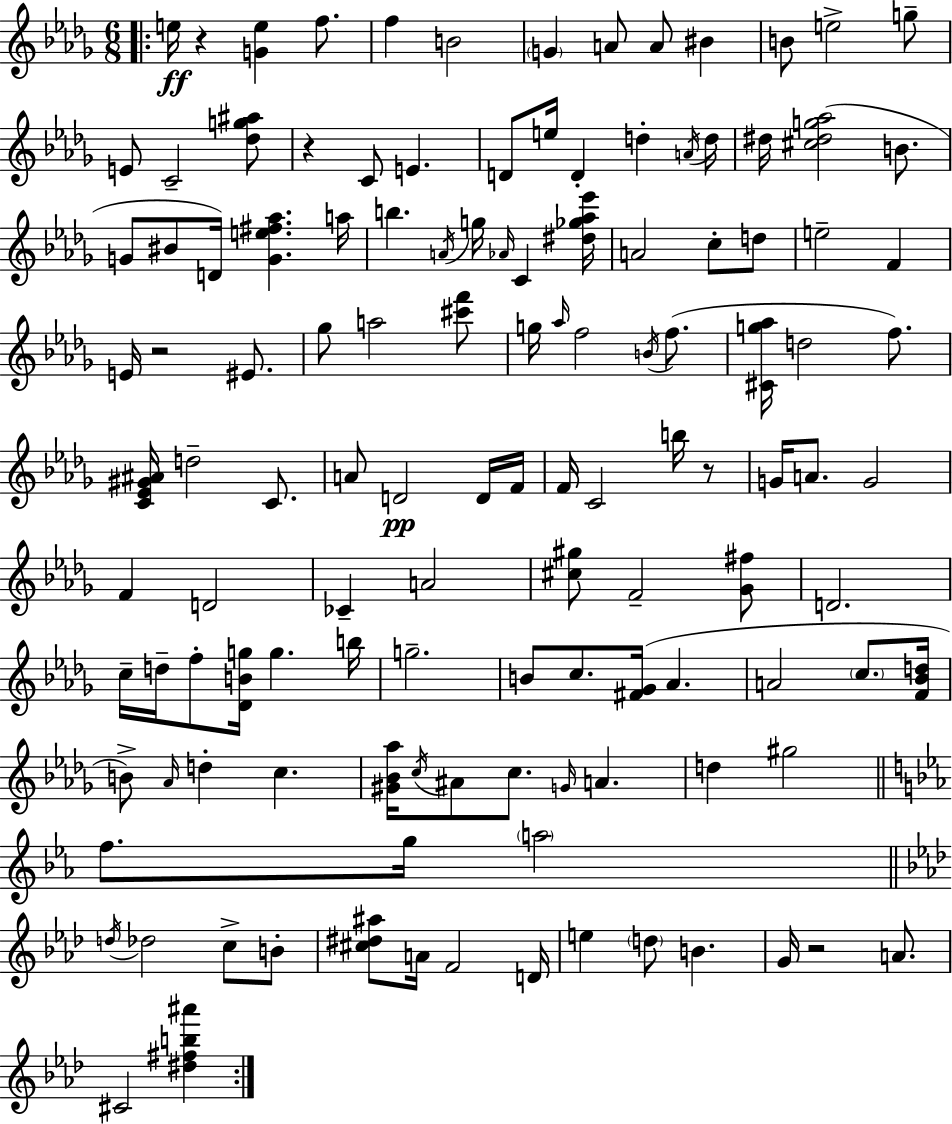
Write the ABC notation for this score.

X:1
T:
M:6/8
L:1/8
K:Bbm
|: !ff!=e/2 z2 [=G=e]2 f3/2 | f2 =B4 | =G2 =A =A ^B2 | =B !accent!=e4 !tenuto!=g |
=E !tenuto!C4 [d=g^a] | z2 C =E3 | =D =e/2 .=D2 .=d2 {/=A/2} =d/2 | ^d/2 ([^c^d=ga]4 =B3/2 |
=G ^B =D/2) [=G=e^fa]3 =a/2 | =b3 {/=A/2} =g/2 {_A/2} C2 [^d_g_ae']/2 | =A4 .c =d | !tenuto!=e4 F2 |
=E/2 z4 ^E3/2 | g =a4 [^c'f'] | =g/2 {a/2} f4 {/=B/2} (f3/2 | [^C=ga]/2 =d4 f3/2) |
[CE^G^A]/2 !tenuto!=d4 C3/2 | =A !pp!=D4 =D/2 F/2 | F/2 C4 =b/2 z | =G/2 =A3/2 =G4 |
F2 =D4 | !tenuto!_C2 =A4 | [^c^g] !tenuto!F4 [_G^f] | =D6 |
!tenuto!c/2 !tenuto!=d/2 .f [_D=B=g]/2 =g3 =b/2 | !tenuto!=g6 | =B c3/2 ([^FG]/2 A3 | =A4 c3/2 [FB=d]/2 |
!accent!=B) {A/2} .=d2 c3 | [^GBa]/2 {/c/2} ^A c3/2 {=G/2} =A3 | =d2 ^g4 ||
K:Cm
f3/2 g/2 =a4 ||
K:Ab
{/=d/2} _d4 !accent!c .=B | [^c^d^a] =A/2 F4 =D/2 | =e2 =d =B3 | G/2 z4 =A3/2 |
^C4 [^d^f=b^a']2 :|